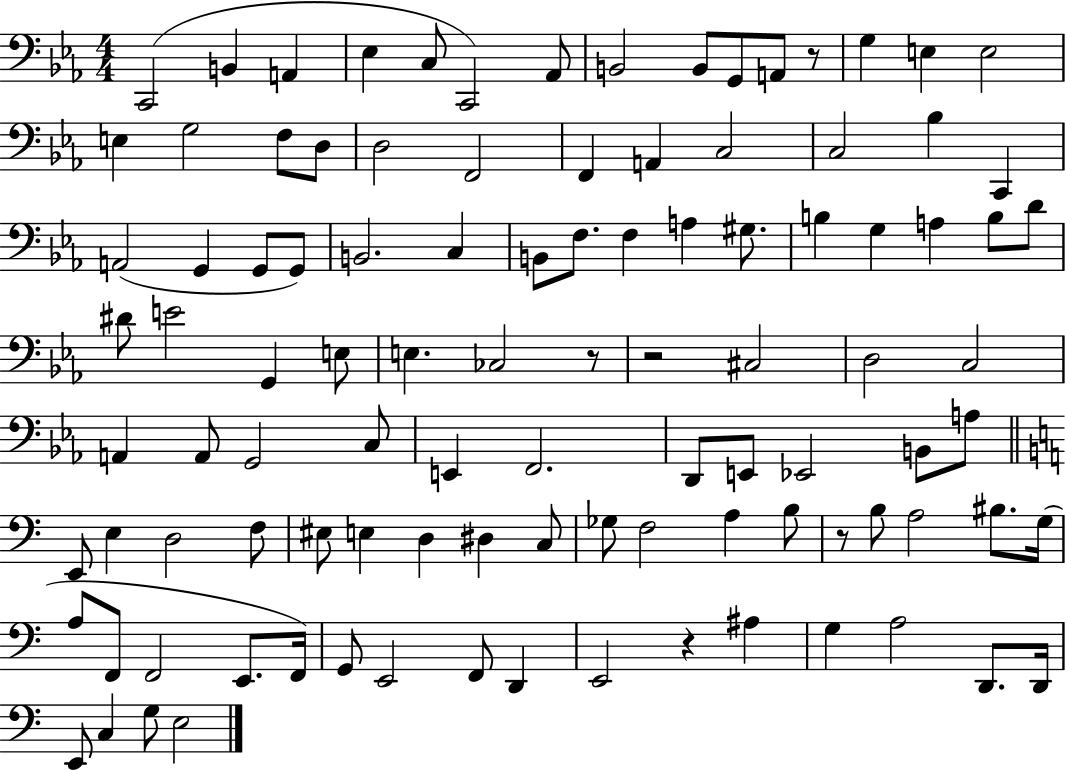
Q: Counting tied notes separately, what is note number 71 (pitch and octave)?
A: C3